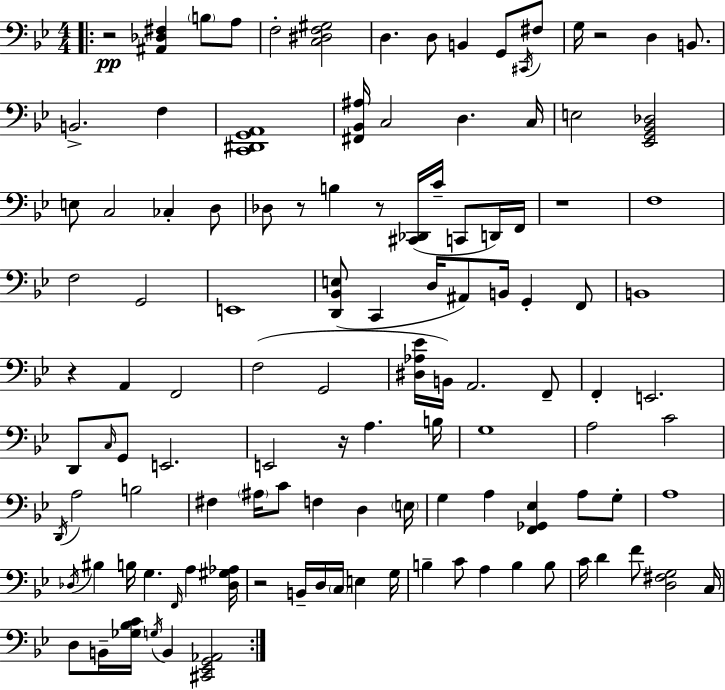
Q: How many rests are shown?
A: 8